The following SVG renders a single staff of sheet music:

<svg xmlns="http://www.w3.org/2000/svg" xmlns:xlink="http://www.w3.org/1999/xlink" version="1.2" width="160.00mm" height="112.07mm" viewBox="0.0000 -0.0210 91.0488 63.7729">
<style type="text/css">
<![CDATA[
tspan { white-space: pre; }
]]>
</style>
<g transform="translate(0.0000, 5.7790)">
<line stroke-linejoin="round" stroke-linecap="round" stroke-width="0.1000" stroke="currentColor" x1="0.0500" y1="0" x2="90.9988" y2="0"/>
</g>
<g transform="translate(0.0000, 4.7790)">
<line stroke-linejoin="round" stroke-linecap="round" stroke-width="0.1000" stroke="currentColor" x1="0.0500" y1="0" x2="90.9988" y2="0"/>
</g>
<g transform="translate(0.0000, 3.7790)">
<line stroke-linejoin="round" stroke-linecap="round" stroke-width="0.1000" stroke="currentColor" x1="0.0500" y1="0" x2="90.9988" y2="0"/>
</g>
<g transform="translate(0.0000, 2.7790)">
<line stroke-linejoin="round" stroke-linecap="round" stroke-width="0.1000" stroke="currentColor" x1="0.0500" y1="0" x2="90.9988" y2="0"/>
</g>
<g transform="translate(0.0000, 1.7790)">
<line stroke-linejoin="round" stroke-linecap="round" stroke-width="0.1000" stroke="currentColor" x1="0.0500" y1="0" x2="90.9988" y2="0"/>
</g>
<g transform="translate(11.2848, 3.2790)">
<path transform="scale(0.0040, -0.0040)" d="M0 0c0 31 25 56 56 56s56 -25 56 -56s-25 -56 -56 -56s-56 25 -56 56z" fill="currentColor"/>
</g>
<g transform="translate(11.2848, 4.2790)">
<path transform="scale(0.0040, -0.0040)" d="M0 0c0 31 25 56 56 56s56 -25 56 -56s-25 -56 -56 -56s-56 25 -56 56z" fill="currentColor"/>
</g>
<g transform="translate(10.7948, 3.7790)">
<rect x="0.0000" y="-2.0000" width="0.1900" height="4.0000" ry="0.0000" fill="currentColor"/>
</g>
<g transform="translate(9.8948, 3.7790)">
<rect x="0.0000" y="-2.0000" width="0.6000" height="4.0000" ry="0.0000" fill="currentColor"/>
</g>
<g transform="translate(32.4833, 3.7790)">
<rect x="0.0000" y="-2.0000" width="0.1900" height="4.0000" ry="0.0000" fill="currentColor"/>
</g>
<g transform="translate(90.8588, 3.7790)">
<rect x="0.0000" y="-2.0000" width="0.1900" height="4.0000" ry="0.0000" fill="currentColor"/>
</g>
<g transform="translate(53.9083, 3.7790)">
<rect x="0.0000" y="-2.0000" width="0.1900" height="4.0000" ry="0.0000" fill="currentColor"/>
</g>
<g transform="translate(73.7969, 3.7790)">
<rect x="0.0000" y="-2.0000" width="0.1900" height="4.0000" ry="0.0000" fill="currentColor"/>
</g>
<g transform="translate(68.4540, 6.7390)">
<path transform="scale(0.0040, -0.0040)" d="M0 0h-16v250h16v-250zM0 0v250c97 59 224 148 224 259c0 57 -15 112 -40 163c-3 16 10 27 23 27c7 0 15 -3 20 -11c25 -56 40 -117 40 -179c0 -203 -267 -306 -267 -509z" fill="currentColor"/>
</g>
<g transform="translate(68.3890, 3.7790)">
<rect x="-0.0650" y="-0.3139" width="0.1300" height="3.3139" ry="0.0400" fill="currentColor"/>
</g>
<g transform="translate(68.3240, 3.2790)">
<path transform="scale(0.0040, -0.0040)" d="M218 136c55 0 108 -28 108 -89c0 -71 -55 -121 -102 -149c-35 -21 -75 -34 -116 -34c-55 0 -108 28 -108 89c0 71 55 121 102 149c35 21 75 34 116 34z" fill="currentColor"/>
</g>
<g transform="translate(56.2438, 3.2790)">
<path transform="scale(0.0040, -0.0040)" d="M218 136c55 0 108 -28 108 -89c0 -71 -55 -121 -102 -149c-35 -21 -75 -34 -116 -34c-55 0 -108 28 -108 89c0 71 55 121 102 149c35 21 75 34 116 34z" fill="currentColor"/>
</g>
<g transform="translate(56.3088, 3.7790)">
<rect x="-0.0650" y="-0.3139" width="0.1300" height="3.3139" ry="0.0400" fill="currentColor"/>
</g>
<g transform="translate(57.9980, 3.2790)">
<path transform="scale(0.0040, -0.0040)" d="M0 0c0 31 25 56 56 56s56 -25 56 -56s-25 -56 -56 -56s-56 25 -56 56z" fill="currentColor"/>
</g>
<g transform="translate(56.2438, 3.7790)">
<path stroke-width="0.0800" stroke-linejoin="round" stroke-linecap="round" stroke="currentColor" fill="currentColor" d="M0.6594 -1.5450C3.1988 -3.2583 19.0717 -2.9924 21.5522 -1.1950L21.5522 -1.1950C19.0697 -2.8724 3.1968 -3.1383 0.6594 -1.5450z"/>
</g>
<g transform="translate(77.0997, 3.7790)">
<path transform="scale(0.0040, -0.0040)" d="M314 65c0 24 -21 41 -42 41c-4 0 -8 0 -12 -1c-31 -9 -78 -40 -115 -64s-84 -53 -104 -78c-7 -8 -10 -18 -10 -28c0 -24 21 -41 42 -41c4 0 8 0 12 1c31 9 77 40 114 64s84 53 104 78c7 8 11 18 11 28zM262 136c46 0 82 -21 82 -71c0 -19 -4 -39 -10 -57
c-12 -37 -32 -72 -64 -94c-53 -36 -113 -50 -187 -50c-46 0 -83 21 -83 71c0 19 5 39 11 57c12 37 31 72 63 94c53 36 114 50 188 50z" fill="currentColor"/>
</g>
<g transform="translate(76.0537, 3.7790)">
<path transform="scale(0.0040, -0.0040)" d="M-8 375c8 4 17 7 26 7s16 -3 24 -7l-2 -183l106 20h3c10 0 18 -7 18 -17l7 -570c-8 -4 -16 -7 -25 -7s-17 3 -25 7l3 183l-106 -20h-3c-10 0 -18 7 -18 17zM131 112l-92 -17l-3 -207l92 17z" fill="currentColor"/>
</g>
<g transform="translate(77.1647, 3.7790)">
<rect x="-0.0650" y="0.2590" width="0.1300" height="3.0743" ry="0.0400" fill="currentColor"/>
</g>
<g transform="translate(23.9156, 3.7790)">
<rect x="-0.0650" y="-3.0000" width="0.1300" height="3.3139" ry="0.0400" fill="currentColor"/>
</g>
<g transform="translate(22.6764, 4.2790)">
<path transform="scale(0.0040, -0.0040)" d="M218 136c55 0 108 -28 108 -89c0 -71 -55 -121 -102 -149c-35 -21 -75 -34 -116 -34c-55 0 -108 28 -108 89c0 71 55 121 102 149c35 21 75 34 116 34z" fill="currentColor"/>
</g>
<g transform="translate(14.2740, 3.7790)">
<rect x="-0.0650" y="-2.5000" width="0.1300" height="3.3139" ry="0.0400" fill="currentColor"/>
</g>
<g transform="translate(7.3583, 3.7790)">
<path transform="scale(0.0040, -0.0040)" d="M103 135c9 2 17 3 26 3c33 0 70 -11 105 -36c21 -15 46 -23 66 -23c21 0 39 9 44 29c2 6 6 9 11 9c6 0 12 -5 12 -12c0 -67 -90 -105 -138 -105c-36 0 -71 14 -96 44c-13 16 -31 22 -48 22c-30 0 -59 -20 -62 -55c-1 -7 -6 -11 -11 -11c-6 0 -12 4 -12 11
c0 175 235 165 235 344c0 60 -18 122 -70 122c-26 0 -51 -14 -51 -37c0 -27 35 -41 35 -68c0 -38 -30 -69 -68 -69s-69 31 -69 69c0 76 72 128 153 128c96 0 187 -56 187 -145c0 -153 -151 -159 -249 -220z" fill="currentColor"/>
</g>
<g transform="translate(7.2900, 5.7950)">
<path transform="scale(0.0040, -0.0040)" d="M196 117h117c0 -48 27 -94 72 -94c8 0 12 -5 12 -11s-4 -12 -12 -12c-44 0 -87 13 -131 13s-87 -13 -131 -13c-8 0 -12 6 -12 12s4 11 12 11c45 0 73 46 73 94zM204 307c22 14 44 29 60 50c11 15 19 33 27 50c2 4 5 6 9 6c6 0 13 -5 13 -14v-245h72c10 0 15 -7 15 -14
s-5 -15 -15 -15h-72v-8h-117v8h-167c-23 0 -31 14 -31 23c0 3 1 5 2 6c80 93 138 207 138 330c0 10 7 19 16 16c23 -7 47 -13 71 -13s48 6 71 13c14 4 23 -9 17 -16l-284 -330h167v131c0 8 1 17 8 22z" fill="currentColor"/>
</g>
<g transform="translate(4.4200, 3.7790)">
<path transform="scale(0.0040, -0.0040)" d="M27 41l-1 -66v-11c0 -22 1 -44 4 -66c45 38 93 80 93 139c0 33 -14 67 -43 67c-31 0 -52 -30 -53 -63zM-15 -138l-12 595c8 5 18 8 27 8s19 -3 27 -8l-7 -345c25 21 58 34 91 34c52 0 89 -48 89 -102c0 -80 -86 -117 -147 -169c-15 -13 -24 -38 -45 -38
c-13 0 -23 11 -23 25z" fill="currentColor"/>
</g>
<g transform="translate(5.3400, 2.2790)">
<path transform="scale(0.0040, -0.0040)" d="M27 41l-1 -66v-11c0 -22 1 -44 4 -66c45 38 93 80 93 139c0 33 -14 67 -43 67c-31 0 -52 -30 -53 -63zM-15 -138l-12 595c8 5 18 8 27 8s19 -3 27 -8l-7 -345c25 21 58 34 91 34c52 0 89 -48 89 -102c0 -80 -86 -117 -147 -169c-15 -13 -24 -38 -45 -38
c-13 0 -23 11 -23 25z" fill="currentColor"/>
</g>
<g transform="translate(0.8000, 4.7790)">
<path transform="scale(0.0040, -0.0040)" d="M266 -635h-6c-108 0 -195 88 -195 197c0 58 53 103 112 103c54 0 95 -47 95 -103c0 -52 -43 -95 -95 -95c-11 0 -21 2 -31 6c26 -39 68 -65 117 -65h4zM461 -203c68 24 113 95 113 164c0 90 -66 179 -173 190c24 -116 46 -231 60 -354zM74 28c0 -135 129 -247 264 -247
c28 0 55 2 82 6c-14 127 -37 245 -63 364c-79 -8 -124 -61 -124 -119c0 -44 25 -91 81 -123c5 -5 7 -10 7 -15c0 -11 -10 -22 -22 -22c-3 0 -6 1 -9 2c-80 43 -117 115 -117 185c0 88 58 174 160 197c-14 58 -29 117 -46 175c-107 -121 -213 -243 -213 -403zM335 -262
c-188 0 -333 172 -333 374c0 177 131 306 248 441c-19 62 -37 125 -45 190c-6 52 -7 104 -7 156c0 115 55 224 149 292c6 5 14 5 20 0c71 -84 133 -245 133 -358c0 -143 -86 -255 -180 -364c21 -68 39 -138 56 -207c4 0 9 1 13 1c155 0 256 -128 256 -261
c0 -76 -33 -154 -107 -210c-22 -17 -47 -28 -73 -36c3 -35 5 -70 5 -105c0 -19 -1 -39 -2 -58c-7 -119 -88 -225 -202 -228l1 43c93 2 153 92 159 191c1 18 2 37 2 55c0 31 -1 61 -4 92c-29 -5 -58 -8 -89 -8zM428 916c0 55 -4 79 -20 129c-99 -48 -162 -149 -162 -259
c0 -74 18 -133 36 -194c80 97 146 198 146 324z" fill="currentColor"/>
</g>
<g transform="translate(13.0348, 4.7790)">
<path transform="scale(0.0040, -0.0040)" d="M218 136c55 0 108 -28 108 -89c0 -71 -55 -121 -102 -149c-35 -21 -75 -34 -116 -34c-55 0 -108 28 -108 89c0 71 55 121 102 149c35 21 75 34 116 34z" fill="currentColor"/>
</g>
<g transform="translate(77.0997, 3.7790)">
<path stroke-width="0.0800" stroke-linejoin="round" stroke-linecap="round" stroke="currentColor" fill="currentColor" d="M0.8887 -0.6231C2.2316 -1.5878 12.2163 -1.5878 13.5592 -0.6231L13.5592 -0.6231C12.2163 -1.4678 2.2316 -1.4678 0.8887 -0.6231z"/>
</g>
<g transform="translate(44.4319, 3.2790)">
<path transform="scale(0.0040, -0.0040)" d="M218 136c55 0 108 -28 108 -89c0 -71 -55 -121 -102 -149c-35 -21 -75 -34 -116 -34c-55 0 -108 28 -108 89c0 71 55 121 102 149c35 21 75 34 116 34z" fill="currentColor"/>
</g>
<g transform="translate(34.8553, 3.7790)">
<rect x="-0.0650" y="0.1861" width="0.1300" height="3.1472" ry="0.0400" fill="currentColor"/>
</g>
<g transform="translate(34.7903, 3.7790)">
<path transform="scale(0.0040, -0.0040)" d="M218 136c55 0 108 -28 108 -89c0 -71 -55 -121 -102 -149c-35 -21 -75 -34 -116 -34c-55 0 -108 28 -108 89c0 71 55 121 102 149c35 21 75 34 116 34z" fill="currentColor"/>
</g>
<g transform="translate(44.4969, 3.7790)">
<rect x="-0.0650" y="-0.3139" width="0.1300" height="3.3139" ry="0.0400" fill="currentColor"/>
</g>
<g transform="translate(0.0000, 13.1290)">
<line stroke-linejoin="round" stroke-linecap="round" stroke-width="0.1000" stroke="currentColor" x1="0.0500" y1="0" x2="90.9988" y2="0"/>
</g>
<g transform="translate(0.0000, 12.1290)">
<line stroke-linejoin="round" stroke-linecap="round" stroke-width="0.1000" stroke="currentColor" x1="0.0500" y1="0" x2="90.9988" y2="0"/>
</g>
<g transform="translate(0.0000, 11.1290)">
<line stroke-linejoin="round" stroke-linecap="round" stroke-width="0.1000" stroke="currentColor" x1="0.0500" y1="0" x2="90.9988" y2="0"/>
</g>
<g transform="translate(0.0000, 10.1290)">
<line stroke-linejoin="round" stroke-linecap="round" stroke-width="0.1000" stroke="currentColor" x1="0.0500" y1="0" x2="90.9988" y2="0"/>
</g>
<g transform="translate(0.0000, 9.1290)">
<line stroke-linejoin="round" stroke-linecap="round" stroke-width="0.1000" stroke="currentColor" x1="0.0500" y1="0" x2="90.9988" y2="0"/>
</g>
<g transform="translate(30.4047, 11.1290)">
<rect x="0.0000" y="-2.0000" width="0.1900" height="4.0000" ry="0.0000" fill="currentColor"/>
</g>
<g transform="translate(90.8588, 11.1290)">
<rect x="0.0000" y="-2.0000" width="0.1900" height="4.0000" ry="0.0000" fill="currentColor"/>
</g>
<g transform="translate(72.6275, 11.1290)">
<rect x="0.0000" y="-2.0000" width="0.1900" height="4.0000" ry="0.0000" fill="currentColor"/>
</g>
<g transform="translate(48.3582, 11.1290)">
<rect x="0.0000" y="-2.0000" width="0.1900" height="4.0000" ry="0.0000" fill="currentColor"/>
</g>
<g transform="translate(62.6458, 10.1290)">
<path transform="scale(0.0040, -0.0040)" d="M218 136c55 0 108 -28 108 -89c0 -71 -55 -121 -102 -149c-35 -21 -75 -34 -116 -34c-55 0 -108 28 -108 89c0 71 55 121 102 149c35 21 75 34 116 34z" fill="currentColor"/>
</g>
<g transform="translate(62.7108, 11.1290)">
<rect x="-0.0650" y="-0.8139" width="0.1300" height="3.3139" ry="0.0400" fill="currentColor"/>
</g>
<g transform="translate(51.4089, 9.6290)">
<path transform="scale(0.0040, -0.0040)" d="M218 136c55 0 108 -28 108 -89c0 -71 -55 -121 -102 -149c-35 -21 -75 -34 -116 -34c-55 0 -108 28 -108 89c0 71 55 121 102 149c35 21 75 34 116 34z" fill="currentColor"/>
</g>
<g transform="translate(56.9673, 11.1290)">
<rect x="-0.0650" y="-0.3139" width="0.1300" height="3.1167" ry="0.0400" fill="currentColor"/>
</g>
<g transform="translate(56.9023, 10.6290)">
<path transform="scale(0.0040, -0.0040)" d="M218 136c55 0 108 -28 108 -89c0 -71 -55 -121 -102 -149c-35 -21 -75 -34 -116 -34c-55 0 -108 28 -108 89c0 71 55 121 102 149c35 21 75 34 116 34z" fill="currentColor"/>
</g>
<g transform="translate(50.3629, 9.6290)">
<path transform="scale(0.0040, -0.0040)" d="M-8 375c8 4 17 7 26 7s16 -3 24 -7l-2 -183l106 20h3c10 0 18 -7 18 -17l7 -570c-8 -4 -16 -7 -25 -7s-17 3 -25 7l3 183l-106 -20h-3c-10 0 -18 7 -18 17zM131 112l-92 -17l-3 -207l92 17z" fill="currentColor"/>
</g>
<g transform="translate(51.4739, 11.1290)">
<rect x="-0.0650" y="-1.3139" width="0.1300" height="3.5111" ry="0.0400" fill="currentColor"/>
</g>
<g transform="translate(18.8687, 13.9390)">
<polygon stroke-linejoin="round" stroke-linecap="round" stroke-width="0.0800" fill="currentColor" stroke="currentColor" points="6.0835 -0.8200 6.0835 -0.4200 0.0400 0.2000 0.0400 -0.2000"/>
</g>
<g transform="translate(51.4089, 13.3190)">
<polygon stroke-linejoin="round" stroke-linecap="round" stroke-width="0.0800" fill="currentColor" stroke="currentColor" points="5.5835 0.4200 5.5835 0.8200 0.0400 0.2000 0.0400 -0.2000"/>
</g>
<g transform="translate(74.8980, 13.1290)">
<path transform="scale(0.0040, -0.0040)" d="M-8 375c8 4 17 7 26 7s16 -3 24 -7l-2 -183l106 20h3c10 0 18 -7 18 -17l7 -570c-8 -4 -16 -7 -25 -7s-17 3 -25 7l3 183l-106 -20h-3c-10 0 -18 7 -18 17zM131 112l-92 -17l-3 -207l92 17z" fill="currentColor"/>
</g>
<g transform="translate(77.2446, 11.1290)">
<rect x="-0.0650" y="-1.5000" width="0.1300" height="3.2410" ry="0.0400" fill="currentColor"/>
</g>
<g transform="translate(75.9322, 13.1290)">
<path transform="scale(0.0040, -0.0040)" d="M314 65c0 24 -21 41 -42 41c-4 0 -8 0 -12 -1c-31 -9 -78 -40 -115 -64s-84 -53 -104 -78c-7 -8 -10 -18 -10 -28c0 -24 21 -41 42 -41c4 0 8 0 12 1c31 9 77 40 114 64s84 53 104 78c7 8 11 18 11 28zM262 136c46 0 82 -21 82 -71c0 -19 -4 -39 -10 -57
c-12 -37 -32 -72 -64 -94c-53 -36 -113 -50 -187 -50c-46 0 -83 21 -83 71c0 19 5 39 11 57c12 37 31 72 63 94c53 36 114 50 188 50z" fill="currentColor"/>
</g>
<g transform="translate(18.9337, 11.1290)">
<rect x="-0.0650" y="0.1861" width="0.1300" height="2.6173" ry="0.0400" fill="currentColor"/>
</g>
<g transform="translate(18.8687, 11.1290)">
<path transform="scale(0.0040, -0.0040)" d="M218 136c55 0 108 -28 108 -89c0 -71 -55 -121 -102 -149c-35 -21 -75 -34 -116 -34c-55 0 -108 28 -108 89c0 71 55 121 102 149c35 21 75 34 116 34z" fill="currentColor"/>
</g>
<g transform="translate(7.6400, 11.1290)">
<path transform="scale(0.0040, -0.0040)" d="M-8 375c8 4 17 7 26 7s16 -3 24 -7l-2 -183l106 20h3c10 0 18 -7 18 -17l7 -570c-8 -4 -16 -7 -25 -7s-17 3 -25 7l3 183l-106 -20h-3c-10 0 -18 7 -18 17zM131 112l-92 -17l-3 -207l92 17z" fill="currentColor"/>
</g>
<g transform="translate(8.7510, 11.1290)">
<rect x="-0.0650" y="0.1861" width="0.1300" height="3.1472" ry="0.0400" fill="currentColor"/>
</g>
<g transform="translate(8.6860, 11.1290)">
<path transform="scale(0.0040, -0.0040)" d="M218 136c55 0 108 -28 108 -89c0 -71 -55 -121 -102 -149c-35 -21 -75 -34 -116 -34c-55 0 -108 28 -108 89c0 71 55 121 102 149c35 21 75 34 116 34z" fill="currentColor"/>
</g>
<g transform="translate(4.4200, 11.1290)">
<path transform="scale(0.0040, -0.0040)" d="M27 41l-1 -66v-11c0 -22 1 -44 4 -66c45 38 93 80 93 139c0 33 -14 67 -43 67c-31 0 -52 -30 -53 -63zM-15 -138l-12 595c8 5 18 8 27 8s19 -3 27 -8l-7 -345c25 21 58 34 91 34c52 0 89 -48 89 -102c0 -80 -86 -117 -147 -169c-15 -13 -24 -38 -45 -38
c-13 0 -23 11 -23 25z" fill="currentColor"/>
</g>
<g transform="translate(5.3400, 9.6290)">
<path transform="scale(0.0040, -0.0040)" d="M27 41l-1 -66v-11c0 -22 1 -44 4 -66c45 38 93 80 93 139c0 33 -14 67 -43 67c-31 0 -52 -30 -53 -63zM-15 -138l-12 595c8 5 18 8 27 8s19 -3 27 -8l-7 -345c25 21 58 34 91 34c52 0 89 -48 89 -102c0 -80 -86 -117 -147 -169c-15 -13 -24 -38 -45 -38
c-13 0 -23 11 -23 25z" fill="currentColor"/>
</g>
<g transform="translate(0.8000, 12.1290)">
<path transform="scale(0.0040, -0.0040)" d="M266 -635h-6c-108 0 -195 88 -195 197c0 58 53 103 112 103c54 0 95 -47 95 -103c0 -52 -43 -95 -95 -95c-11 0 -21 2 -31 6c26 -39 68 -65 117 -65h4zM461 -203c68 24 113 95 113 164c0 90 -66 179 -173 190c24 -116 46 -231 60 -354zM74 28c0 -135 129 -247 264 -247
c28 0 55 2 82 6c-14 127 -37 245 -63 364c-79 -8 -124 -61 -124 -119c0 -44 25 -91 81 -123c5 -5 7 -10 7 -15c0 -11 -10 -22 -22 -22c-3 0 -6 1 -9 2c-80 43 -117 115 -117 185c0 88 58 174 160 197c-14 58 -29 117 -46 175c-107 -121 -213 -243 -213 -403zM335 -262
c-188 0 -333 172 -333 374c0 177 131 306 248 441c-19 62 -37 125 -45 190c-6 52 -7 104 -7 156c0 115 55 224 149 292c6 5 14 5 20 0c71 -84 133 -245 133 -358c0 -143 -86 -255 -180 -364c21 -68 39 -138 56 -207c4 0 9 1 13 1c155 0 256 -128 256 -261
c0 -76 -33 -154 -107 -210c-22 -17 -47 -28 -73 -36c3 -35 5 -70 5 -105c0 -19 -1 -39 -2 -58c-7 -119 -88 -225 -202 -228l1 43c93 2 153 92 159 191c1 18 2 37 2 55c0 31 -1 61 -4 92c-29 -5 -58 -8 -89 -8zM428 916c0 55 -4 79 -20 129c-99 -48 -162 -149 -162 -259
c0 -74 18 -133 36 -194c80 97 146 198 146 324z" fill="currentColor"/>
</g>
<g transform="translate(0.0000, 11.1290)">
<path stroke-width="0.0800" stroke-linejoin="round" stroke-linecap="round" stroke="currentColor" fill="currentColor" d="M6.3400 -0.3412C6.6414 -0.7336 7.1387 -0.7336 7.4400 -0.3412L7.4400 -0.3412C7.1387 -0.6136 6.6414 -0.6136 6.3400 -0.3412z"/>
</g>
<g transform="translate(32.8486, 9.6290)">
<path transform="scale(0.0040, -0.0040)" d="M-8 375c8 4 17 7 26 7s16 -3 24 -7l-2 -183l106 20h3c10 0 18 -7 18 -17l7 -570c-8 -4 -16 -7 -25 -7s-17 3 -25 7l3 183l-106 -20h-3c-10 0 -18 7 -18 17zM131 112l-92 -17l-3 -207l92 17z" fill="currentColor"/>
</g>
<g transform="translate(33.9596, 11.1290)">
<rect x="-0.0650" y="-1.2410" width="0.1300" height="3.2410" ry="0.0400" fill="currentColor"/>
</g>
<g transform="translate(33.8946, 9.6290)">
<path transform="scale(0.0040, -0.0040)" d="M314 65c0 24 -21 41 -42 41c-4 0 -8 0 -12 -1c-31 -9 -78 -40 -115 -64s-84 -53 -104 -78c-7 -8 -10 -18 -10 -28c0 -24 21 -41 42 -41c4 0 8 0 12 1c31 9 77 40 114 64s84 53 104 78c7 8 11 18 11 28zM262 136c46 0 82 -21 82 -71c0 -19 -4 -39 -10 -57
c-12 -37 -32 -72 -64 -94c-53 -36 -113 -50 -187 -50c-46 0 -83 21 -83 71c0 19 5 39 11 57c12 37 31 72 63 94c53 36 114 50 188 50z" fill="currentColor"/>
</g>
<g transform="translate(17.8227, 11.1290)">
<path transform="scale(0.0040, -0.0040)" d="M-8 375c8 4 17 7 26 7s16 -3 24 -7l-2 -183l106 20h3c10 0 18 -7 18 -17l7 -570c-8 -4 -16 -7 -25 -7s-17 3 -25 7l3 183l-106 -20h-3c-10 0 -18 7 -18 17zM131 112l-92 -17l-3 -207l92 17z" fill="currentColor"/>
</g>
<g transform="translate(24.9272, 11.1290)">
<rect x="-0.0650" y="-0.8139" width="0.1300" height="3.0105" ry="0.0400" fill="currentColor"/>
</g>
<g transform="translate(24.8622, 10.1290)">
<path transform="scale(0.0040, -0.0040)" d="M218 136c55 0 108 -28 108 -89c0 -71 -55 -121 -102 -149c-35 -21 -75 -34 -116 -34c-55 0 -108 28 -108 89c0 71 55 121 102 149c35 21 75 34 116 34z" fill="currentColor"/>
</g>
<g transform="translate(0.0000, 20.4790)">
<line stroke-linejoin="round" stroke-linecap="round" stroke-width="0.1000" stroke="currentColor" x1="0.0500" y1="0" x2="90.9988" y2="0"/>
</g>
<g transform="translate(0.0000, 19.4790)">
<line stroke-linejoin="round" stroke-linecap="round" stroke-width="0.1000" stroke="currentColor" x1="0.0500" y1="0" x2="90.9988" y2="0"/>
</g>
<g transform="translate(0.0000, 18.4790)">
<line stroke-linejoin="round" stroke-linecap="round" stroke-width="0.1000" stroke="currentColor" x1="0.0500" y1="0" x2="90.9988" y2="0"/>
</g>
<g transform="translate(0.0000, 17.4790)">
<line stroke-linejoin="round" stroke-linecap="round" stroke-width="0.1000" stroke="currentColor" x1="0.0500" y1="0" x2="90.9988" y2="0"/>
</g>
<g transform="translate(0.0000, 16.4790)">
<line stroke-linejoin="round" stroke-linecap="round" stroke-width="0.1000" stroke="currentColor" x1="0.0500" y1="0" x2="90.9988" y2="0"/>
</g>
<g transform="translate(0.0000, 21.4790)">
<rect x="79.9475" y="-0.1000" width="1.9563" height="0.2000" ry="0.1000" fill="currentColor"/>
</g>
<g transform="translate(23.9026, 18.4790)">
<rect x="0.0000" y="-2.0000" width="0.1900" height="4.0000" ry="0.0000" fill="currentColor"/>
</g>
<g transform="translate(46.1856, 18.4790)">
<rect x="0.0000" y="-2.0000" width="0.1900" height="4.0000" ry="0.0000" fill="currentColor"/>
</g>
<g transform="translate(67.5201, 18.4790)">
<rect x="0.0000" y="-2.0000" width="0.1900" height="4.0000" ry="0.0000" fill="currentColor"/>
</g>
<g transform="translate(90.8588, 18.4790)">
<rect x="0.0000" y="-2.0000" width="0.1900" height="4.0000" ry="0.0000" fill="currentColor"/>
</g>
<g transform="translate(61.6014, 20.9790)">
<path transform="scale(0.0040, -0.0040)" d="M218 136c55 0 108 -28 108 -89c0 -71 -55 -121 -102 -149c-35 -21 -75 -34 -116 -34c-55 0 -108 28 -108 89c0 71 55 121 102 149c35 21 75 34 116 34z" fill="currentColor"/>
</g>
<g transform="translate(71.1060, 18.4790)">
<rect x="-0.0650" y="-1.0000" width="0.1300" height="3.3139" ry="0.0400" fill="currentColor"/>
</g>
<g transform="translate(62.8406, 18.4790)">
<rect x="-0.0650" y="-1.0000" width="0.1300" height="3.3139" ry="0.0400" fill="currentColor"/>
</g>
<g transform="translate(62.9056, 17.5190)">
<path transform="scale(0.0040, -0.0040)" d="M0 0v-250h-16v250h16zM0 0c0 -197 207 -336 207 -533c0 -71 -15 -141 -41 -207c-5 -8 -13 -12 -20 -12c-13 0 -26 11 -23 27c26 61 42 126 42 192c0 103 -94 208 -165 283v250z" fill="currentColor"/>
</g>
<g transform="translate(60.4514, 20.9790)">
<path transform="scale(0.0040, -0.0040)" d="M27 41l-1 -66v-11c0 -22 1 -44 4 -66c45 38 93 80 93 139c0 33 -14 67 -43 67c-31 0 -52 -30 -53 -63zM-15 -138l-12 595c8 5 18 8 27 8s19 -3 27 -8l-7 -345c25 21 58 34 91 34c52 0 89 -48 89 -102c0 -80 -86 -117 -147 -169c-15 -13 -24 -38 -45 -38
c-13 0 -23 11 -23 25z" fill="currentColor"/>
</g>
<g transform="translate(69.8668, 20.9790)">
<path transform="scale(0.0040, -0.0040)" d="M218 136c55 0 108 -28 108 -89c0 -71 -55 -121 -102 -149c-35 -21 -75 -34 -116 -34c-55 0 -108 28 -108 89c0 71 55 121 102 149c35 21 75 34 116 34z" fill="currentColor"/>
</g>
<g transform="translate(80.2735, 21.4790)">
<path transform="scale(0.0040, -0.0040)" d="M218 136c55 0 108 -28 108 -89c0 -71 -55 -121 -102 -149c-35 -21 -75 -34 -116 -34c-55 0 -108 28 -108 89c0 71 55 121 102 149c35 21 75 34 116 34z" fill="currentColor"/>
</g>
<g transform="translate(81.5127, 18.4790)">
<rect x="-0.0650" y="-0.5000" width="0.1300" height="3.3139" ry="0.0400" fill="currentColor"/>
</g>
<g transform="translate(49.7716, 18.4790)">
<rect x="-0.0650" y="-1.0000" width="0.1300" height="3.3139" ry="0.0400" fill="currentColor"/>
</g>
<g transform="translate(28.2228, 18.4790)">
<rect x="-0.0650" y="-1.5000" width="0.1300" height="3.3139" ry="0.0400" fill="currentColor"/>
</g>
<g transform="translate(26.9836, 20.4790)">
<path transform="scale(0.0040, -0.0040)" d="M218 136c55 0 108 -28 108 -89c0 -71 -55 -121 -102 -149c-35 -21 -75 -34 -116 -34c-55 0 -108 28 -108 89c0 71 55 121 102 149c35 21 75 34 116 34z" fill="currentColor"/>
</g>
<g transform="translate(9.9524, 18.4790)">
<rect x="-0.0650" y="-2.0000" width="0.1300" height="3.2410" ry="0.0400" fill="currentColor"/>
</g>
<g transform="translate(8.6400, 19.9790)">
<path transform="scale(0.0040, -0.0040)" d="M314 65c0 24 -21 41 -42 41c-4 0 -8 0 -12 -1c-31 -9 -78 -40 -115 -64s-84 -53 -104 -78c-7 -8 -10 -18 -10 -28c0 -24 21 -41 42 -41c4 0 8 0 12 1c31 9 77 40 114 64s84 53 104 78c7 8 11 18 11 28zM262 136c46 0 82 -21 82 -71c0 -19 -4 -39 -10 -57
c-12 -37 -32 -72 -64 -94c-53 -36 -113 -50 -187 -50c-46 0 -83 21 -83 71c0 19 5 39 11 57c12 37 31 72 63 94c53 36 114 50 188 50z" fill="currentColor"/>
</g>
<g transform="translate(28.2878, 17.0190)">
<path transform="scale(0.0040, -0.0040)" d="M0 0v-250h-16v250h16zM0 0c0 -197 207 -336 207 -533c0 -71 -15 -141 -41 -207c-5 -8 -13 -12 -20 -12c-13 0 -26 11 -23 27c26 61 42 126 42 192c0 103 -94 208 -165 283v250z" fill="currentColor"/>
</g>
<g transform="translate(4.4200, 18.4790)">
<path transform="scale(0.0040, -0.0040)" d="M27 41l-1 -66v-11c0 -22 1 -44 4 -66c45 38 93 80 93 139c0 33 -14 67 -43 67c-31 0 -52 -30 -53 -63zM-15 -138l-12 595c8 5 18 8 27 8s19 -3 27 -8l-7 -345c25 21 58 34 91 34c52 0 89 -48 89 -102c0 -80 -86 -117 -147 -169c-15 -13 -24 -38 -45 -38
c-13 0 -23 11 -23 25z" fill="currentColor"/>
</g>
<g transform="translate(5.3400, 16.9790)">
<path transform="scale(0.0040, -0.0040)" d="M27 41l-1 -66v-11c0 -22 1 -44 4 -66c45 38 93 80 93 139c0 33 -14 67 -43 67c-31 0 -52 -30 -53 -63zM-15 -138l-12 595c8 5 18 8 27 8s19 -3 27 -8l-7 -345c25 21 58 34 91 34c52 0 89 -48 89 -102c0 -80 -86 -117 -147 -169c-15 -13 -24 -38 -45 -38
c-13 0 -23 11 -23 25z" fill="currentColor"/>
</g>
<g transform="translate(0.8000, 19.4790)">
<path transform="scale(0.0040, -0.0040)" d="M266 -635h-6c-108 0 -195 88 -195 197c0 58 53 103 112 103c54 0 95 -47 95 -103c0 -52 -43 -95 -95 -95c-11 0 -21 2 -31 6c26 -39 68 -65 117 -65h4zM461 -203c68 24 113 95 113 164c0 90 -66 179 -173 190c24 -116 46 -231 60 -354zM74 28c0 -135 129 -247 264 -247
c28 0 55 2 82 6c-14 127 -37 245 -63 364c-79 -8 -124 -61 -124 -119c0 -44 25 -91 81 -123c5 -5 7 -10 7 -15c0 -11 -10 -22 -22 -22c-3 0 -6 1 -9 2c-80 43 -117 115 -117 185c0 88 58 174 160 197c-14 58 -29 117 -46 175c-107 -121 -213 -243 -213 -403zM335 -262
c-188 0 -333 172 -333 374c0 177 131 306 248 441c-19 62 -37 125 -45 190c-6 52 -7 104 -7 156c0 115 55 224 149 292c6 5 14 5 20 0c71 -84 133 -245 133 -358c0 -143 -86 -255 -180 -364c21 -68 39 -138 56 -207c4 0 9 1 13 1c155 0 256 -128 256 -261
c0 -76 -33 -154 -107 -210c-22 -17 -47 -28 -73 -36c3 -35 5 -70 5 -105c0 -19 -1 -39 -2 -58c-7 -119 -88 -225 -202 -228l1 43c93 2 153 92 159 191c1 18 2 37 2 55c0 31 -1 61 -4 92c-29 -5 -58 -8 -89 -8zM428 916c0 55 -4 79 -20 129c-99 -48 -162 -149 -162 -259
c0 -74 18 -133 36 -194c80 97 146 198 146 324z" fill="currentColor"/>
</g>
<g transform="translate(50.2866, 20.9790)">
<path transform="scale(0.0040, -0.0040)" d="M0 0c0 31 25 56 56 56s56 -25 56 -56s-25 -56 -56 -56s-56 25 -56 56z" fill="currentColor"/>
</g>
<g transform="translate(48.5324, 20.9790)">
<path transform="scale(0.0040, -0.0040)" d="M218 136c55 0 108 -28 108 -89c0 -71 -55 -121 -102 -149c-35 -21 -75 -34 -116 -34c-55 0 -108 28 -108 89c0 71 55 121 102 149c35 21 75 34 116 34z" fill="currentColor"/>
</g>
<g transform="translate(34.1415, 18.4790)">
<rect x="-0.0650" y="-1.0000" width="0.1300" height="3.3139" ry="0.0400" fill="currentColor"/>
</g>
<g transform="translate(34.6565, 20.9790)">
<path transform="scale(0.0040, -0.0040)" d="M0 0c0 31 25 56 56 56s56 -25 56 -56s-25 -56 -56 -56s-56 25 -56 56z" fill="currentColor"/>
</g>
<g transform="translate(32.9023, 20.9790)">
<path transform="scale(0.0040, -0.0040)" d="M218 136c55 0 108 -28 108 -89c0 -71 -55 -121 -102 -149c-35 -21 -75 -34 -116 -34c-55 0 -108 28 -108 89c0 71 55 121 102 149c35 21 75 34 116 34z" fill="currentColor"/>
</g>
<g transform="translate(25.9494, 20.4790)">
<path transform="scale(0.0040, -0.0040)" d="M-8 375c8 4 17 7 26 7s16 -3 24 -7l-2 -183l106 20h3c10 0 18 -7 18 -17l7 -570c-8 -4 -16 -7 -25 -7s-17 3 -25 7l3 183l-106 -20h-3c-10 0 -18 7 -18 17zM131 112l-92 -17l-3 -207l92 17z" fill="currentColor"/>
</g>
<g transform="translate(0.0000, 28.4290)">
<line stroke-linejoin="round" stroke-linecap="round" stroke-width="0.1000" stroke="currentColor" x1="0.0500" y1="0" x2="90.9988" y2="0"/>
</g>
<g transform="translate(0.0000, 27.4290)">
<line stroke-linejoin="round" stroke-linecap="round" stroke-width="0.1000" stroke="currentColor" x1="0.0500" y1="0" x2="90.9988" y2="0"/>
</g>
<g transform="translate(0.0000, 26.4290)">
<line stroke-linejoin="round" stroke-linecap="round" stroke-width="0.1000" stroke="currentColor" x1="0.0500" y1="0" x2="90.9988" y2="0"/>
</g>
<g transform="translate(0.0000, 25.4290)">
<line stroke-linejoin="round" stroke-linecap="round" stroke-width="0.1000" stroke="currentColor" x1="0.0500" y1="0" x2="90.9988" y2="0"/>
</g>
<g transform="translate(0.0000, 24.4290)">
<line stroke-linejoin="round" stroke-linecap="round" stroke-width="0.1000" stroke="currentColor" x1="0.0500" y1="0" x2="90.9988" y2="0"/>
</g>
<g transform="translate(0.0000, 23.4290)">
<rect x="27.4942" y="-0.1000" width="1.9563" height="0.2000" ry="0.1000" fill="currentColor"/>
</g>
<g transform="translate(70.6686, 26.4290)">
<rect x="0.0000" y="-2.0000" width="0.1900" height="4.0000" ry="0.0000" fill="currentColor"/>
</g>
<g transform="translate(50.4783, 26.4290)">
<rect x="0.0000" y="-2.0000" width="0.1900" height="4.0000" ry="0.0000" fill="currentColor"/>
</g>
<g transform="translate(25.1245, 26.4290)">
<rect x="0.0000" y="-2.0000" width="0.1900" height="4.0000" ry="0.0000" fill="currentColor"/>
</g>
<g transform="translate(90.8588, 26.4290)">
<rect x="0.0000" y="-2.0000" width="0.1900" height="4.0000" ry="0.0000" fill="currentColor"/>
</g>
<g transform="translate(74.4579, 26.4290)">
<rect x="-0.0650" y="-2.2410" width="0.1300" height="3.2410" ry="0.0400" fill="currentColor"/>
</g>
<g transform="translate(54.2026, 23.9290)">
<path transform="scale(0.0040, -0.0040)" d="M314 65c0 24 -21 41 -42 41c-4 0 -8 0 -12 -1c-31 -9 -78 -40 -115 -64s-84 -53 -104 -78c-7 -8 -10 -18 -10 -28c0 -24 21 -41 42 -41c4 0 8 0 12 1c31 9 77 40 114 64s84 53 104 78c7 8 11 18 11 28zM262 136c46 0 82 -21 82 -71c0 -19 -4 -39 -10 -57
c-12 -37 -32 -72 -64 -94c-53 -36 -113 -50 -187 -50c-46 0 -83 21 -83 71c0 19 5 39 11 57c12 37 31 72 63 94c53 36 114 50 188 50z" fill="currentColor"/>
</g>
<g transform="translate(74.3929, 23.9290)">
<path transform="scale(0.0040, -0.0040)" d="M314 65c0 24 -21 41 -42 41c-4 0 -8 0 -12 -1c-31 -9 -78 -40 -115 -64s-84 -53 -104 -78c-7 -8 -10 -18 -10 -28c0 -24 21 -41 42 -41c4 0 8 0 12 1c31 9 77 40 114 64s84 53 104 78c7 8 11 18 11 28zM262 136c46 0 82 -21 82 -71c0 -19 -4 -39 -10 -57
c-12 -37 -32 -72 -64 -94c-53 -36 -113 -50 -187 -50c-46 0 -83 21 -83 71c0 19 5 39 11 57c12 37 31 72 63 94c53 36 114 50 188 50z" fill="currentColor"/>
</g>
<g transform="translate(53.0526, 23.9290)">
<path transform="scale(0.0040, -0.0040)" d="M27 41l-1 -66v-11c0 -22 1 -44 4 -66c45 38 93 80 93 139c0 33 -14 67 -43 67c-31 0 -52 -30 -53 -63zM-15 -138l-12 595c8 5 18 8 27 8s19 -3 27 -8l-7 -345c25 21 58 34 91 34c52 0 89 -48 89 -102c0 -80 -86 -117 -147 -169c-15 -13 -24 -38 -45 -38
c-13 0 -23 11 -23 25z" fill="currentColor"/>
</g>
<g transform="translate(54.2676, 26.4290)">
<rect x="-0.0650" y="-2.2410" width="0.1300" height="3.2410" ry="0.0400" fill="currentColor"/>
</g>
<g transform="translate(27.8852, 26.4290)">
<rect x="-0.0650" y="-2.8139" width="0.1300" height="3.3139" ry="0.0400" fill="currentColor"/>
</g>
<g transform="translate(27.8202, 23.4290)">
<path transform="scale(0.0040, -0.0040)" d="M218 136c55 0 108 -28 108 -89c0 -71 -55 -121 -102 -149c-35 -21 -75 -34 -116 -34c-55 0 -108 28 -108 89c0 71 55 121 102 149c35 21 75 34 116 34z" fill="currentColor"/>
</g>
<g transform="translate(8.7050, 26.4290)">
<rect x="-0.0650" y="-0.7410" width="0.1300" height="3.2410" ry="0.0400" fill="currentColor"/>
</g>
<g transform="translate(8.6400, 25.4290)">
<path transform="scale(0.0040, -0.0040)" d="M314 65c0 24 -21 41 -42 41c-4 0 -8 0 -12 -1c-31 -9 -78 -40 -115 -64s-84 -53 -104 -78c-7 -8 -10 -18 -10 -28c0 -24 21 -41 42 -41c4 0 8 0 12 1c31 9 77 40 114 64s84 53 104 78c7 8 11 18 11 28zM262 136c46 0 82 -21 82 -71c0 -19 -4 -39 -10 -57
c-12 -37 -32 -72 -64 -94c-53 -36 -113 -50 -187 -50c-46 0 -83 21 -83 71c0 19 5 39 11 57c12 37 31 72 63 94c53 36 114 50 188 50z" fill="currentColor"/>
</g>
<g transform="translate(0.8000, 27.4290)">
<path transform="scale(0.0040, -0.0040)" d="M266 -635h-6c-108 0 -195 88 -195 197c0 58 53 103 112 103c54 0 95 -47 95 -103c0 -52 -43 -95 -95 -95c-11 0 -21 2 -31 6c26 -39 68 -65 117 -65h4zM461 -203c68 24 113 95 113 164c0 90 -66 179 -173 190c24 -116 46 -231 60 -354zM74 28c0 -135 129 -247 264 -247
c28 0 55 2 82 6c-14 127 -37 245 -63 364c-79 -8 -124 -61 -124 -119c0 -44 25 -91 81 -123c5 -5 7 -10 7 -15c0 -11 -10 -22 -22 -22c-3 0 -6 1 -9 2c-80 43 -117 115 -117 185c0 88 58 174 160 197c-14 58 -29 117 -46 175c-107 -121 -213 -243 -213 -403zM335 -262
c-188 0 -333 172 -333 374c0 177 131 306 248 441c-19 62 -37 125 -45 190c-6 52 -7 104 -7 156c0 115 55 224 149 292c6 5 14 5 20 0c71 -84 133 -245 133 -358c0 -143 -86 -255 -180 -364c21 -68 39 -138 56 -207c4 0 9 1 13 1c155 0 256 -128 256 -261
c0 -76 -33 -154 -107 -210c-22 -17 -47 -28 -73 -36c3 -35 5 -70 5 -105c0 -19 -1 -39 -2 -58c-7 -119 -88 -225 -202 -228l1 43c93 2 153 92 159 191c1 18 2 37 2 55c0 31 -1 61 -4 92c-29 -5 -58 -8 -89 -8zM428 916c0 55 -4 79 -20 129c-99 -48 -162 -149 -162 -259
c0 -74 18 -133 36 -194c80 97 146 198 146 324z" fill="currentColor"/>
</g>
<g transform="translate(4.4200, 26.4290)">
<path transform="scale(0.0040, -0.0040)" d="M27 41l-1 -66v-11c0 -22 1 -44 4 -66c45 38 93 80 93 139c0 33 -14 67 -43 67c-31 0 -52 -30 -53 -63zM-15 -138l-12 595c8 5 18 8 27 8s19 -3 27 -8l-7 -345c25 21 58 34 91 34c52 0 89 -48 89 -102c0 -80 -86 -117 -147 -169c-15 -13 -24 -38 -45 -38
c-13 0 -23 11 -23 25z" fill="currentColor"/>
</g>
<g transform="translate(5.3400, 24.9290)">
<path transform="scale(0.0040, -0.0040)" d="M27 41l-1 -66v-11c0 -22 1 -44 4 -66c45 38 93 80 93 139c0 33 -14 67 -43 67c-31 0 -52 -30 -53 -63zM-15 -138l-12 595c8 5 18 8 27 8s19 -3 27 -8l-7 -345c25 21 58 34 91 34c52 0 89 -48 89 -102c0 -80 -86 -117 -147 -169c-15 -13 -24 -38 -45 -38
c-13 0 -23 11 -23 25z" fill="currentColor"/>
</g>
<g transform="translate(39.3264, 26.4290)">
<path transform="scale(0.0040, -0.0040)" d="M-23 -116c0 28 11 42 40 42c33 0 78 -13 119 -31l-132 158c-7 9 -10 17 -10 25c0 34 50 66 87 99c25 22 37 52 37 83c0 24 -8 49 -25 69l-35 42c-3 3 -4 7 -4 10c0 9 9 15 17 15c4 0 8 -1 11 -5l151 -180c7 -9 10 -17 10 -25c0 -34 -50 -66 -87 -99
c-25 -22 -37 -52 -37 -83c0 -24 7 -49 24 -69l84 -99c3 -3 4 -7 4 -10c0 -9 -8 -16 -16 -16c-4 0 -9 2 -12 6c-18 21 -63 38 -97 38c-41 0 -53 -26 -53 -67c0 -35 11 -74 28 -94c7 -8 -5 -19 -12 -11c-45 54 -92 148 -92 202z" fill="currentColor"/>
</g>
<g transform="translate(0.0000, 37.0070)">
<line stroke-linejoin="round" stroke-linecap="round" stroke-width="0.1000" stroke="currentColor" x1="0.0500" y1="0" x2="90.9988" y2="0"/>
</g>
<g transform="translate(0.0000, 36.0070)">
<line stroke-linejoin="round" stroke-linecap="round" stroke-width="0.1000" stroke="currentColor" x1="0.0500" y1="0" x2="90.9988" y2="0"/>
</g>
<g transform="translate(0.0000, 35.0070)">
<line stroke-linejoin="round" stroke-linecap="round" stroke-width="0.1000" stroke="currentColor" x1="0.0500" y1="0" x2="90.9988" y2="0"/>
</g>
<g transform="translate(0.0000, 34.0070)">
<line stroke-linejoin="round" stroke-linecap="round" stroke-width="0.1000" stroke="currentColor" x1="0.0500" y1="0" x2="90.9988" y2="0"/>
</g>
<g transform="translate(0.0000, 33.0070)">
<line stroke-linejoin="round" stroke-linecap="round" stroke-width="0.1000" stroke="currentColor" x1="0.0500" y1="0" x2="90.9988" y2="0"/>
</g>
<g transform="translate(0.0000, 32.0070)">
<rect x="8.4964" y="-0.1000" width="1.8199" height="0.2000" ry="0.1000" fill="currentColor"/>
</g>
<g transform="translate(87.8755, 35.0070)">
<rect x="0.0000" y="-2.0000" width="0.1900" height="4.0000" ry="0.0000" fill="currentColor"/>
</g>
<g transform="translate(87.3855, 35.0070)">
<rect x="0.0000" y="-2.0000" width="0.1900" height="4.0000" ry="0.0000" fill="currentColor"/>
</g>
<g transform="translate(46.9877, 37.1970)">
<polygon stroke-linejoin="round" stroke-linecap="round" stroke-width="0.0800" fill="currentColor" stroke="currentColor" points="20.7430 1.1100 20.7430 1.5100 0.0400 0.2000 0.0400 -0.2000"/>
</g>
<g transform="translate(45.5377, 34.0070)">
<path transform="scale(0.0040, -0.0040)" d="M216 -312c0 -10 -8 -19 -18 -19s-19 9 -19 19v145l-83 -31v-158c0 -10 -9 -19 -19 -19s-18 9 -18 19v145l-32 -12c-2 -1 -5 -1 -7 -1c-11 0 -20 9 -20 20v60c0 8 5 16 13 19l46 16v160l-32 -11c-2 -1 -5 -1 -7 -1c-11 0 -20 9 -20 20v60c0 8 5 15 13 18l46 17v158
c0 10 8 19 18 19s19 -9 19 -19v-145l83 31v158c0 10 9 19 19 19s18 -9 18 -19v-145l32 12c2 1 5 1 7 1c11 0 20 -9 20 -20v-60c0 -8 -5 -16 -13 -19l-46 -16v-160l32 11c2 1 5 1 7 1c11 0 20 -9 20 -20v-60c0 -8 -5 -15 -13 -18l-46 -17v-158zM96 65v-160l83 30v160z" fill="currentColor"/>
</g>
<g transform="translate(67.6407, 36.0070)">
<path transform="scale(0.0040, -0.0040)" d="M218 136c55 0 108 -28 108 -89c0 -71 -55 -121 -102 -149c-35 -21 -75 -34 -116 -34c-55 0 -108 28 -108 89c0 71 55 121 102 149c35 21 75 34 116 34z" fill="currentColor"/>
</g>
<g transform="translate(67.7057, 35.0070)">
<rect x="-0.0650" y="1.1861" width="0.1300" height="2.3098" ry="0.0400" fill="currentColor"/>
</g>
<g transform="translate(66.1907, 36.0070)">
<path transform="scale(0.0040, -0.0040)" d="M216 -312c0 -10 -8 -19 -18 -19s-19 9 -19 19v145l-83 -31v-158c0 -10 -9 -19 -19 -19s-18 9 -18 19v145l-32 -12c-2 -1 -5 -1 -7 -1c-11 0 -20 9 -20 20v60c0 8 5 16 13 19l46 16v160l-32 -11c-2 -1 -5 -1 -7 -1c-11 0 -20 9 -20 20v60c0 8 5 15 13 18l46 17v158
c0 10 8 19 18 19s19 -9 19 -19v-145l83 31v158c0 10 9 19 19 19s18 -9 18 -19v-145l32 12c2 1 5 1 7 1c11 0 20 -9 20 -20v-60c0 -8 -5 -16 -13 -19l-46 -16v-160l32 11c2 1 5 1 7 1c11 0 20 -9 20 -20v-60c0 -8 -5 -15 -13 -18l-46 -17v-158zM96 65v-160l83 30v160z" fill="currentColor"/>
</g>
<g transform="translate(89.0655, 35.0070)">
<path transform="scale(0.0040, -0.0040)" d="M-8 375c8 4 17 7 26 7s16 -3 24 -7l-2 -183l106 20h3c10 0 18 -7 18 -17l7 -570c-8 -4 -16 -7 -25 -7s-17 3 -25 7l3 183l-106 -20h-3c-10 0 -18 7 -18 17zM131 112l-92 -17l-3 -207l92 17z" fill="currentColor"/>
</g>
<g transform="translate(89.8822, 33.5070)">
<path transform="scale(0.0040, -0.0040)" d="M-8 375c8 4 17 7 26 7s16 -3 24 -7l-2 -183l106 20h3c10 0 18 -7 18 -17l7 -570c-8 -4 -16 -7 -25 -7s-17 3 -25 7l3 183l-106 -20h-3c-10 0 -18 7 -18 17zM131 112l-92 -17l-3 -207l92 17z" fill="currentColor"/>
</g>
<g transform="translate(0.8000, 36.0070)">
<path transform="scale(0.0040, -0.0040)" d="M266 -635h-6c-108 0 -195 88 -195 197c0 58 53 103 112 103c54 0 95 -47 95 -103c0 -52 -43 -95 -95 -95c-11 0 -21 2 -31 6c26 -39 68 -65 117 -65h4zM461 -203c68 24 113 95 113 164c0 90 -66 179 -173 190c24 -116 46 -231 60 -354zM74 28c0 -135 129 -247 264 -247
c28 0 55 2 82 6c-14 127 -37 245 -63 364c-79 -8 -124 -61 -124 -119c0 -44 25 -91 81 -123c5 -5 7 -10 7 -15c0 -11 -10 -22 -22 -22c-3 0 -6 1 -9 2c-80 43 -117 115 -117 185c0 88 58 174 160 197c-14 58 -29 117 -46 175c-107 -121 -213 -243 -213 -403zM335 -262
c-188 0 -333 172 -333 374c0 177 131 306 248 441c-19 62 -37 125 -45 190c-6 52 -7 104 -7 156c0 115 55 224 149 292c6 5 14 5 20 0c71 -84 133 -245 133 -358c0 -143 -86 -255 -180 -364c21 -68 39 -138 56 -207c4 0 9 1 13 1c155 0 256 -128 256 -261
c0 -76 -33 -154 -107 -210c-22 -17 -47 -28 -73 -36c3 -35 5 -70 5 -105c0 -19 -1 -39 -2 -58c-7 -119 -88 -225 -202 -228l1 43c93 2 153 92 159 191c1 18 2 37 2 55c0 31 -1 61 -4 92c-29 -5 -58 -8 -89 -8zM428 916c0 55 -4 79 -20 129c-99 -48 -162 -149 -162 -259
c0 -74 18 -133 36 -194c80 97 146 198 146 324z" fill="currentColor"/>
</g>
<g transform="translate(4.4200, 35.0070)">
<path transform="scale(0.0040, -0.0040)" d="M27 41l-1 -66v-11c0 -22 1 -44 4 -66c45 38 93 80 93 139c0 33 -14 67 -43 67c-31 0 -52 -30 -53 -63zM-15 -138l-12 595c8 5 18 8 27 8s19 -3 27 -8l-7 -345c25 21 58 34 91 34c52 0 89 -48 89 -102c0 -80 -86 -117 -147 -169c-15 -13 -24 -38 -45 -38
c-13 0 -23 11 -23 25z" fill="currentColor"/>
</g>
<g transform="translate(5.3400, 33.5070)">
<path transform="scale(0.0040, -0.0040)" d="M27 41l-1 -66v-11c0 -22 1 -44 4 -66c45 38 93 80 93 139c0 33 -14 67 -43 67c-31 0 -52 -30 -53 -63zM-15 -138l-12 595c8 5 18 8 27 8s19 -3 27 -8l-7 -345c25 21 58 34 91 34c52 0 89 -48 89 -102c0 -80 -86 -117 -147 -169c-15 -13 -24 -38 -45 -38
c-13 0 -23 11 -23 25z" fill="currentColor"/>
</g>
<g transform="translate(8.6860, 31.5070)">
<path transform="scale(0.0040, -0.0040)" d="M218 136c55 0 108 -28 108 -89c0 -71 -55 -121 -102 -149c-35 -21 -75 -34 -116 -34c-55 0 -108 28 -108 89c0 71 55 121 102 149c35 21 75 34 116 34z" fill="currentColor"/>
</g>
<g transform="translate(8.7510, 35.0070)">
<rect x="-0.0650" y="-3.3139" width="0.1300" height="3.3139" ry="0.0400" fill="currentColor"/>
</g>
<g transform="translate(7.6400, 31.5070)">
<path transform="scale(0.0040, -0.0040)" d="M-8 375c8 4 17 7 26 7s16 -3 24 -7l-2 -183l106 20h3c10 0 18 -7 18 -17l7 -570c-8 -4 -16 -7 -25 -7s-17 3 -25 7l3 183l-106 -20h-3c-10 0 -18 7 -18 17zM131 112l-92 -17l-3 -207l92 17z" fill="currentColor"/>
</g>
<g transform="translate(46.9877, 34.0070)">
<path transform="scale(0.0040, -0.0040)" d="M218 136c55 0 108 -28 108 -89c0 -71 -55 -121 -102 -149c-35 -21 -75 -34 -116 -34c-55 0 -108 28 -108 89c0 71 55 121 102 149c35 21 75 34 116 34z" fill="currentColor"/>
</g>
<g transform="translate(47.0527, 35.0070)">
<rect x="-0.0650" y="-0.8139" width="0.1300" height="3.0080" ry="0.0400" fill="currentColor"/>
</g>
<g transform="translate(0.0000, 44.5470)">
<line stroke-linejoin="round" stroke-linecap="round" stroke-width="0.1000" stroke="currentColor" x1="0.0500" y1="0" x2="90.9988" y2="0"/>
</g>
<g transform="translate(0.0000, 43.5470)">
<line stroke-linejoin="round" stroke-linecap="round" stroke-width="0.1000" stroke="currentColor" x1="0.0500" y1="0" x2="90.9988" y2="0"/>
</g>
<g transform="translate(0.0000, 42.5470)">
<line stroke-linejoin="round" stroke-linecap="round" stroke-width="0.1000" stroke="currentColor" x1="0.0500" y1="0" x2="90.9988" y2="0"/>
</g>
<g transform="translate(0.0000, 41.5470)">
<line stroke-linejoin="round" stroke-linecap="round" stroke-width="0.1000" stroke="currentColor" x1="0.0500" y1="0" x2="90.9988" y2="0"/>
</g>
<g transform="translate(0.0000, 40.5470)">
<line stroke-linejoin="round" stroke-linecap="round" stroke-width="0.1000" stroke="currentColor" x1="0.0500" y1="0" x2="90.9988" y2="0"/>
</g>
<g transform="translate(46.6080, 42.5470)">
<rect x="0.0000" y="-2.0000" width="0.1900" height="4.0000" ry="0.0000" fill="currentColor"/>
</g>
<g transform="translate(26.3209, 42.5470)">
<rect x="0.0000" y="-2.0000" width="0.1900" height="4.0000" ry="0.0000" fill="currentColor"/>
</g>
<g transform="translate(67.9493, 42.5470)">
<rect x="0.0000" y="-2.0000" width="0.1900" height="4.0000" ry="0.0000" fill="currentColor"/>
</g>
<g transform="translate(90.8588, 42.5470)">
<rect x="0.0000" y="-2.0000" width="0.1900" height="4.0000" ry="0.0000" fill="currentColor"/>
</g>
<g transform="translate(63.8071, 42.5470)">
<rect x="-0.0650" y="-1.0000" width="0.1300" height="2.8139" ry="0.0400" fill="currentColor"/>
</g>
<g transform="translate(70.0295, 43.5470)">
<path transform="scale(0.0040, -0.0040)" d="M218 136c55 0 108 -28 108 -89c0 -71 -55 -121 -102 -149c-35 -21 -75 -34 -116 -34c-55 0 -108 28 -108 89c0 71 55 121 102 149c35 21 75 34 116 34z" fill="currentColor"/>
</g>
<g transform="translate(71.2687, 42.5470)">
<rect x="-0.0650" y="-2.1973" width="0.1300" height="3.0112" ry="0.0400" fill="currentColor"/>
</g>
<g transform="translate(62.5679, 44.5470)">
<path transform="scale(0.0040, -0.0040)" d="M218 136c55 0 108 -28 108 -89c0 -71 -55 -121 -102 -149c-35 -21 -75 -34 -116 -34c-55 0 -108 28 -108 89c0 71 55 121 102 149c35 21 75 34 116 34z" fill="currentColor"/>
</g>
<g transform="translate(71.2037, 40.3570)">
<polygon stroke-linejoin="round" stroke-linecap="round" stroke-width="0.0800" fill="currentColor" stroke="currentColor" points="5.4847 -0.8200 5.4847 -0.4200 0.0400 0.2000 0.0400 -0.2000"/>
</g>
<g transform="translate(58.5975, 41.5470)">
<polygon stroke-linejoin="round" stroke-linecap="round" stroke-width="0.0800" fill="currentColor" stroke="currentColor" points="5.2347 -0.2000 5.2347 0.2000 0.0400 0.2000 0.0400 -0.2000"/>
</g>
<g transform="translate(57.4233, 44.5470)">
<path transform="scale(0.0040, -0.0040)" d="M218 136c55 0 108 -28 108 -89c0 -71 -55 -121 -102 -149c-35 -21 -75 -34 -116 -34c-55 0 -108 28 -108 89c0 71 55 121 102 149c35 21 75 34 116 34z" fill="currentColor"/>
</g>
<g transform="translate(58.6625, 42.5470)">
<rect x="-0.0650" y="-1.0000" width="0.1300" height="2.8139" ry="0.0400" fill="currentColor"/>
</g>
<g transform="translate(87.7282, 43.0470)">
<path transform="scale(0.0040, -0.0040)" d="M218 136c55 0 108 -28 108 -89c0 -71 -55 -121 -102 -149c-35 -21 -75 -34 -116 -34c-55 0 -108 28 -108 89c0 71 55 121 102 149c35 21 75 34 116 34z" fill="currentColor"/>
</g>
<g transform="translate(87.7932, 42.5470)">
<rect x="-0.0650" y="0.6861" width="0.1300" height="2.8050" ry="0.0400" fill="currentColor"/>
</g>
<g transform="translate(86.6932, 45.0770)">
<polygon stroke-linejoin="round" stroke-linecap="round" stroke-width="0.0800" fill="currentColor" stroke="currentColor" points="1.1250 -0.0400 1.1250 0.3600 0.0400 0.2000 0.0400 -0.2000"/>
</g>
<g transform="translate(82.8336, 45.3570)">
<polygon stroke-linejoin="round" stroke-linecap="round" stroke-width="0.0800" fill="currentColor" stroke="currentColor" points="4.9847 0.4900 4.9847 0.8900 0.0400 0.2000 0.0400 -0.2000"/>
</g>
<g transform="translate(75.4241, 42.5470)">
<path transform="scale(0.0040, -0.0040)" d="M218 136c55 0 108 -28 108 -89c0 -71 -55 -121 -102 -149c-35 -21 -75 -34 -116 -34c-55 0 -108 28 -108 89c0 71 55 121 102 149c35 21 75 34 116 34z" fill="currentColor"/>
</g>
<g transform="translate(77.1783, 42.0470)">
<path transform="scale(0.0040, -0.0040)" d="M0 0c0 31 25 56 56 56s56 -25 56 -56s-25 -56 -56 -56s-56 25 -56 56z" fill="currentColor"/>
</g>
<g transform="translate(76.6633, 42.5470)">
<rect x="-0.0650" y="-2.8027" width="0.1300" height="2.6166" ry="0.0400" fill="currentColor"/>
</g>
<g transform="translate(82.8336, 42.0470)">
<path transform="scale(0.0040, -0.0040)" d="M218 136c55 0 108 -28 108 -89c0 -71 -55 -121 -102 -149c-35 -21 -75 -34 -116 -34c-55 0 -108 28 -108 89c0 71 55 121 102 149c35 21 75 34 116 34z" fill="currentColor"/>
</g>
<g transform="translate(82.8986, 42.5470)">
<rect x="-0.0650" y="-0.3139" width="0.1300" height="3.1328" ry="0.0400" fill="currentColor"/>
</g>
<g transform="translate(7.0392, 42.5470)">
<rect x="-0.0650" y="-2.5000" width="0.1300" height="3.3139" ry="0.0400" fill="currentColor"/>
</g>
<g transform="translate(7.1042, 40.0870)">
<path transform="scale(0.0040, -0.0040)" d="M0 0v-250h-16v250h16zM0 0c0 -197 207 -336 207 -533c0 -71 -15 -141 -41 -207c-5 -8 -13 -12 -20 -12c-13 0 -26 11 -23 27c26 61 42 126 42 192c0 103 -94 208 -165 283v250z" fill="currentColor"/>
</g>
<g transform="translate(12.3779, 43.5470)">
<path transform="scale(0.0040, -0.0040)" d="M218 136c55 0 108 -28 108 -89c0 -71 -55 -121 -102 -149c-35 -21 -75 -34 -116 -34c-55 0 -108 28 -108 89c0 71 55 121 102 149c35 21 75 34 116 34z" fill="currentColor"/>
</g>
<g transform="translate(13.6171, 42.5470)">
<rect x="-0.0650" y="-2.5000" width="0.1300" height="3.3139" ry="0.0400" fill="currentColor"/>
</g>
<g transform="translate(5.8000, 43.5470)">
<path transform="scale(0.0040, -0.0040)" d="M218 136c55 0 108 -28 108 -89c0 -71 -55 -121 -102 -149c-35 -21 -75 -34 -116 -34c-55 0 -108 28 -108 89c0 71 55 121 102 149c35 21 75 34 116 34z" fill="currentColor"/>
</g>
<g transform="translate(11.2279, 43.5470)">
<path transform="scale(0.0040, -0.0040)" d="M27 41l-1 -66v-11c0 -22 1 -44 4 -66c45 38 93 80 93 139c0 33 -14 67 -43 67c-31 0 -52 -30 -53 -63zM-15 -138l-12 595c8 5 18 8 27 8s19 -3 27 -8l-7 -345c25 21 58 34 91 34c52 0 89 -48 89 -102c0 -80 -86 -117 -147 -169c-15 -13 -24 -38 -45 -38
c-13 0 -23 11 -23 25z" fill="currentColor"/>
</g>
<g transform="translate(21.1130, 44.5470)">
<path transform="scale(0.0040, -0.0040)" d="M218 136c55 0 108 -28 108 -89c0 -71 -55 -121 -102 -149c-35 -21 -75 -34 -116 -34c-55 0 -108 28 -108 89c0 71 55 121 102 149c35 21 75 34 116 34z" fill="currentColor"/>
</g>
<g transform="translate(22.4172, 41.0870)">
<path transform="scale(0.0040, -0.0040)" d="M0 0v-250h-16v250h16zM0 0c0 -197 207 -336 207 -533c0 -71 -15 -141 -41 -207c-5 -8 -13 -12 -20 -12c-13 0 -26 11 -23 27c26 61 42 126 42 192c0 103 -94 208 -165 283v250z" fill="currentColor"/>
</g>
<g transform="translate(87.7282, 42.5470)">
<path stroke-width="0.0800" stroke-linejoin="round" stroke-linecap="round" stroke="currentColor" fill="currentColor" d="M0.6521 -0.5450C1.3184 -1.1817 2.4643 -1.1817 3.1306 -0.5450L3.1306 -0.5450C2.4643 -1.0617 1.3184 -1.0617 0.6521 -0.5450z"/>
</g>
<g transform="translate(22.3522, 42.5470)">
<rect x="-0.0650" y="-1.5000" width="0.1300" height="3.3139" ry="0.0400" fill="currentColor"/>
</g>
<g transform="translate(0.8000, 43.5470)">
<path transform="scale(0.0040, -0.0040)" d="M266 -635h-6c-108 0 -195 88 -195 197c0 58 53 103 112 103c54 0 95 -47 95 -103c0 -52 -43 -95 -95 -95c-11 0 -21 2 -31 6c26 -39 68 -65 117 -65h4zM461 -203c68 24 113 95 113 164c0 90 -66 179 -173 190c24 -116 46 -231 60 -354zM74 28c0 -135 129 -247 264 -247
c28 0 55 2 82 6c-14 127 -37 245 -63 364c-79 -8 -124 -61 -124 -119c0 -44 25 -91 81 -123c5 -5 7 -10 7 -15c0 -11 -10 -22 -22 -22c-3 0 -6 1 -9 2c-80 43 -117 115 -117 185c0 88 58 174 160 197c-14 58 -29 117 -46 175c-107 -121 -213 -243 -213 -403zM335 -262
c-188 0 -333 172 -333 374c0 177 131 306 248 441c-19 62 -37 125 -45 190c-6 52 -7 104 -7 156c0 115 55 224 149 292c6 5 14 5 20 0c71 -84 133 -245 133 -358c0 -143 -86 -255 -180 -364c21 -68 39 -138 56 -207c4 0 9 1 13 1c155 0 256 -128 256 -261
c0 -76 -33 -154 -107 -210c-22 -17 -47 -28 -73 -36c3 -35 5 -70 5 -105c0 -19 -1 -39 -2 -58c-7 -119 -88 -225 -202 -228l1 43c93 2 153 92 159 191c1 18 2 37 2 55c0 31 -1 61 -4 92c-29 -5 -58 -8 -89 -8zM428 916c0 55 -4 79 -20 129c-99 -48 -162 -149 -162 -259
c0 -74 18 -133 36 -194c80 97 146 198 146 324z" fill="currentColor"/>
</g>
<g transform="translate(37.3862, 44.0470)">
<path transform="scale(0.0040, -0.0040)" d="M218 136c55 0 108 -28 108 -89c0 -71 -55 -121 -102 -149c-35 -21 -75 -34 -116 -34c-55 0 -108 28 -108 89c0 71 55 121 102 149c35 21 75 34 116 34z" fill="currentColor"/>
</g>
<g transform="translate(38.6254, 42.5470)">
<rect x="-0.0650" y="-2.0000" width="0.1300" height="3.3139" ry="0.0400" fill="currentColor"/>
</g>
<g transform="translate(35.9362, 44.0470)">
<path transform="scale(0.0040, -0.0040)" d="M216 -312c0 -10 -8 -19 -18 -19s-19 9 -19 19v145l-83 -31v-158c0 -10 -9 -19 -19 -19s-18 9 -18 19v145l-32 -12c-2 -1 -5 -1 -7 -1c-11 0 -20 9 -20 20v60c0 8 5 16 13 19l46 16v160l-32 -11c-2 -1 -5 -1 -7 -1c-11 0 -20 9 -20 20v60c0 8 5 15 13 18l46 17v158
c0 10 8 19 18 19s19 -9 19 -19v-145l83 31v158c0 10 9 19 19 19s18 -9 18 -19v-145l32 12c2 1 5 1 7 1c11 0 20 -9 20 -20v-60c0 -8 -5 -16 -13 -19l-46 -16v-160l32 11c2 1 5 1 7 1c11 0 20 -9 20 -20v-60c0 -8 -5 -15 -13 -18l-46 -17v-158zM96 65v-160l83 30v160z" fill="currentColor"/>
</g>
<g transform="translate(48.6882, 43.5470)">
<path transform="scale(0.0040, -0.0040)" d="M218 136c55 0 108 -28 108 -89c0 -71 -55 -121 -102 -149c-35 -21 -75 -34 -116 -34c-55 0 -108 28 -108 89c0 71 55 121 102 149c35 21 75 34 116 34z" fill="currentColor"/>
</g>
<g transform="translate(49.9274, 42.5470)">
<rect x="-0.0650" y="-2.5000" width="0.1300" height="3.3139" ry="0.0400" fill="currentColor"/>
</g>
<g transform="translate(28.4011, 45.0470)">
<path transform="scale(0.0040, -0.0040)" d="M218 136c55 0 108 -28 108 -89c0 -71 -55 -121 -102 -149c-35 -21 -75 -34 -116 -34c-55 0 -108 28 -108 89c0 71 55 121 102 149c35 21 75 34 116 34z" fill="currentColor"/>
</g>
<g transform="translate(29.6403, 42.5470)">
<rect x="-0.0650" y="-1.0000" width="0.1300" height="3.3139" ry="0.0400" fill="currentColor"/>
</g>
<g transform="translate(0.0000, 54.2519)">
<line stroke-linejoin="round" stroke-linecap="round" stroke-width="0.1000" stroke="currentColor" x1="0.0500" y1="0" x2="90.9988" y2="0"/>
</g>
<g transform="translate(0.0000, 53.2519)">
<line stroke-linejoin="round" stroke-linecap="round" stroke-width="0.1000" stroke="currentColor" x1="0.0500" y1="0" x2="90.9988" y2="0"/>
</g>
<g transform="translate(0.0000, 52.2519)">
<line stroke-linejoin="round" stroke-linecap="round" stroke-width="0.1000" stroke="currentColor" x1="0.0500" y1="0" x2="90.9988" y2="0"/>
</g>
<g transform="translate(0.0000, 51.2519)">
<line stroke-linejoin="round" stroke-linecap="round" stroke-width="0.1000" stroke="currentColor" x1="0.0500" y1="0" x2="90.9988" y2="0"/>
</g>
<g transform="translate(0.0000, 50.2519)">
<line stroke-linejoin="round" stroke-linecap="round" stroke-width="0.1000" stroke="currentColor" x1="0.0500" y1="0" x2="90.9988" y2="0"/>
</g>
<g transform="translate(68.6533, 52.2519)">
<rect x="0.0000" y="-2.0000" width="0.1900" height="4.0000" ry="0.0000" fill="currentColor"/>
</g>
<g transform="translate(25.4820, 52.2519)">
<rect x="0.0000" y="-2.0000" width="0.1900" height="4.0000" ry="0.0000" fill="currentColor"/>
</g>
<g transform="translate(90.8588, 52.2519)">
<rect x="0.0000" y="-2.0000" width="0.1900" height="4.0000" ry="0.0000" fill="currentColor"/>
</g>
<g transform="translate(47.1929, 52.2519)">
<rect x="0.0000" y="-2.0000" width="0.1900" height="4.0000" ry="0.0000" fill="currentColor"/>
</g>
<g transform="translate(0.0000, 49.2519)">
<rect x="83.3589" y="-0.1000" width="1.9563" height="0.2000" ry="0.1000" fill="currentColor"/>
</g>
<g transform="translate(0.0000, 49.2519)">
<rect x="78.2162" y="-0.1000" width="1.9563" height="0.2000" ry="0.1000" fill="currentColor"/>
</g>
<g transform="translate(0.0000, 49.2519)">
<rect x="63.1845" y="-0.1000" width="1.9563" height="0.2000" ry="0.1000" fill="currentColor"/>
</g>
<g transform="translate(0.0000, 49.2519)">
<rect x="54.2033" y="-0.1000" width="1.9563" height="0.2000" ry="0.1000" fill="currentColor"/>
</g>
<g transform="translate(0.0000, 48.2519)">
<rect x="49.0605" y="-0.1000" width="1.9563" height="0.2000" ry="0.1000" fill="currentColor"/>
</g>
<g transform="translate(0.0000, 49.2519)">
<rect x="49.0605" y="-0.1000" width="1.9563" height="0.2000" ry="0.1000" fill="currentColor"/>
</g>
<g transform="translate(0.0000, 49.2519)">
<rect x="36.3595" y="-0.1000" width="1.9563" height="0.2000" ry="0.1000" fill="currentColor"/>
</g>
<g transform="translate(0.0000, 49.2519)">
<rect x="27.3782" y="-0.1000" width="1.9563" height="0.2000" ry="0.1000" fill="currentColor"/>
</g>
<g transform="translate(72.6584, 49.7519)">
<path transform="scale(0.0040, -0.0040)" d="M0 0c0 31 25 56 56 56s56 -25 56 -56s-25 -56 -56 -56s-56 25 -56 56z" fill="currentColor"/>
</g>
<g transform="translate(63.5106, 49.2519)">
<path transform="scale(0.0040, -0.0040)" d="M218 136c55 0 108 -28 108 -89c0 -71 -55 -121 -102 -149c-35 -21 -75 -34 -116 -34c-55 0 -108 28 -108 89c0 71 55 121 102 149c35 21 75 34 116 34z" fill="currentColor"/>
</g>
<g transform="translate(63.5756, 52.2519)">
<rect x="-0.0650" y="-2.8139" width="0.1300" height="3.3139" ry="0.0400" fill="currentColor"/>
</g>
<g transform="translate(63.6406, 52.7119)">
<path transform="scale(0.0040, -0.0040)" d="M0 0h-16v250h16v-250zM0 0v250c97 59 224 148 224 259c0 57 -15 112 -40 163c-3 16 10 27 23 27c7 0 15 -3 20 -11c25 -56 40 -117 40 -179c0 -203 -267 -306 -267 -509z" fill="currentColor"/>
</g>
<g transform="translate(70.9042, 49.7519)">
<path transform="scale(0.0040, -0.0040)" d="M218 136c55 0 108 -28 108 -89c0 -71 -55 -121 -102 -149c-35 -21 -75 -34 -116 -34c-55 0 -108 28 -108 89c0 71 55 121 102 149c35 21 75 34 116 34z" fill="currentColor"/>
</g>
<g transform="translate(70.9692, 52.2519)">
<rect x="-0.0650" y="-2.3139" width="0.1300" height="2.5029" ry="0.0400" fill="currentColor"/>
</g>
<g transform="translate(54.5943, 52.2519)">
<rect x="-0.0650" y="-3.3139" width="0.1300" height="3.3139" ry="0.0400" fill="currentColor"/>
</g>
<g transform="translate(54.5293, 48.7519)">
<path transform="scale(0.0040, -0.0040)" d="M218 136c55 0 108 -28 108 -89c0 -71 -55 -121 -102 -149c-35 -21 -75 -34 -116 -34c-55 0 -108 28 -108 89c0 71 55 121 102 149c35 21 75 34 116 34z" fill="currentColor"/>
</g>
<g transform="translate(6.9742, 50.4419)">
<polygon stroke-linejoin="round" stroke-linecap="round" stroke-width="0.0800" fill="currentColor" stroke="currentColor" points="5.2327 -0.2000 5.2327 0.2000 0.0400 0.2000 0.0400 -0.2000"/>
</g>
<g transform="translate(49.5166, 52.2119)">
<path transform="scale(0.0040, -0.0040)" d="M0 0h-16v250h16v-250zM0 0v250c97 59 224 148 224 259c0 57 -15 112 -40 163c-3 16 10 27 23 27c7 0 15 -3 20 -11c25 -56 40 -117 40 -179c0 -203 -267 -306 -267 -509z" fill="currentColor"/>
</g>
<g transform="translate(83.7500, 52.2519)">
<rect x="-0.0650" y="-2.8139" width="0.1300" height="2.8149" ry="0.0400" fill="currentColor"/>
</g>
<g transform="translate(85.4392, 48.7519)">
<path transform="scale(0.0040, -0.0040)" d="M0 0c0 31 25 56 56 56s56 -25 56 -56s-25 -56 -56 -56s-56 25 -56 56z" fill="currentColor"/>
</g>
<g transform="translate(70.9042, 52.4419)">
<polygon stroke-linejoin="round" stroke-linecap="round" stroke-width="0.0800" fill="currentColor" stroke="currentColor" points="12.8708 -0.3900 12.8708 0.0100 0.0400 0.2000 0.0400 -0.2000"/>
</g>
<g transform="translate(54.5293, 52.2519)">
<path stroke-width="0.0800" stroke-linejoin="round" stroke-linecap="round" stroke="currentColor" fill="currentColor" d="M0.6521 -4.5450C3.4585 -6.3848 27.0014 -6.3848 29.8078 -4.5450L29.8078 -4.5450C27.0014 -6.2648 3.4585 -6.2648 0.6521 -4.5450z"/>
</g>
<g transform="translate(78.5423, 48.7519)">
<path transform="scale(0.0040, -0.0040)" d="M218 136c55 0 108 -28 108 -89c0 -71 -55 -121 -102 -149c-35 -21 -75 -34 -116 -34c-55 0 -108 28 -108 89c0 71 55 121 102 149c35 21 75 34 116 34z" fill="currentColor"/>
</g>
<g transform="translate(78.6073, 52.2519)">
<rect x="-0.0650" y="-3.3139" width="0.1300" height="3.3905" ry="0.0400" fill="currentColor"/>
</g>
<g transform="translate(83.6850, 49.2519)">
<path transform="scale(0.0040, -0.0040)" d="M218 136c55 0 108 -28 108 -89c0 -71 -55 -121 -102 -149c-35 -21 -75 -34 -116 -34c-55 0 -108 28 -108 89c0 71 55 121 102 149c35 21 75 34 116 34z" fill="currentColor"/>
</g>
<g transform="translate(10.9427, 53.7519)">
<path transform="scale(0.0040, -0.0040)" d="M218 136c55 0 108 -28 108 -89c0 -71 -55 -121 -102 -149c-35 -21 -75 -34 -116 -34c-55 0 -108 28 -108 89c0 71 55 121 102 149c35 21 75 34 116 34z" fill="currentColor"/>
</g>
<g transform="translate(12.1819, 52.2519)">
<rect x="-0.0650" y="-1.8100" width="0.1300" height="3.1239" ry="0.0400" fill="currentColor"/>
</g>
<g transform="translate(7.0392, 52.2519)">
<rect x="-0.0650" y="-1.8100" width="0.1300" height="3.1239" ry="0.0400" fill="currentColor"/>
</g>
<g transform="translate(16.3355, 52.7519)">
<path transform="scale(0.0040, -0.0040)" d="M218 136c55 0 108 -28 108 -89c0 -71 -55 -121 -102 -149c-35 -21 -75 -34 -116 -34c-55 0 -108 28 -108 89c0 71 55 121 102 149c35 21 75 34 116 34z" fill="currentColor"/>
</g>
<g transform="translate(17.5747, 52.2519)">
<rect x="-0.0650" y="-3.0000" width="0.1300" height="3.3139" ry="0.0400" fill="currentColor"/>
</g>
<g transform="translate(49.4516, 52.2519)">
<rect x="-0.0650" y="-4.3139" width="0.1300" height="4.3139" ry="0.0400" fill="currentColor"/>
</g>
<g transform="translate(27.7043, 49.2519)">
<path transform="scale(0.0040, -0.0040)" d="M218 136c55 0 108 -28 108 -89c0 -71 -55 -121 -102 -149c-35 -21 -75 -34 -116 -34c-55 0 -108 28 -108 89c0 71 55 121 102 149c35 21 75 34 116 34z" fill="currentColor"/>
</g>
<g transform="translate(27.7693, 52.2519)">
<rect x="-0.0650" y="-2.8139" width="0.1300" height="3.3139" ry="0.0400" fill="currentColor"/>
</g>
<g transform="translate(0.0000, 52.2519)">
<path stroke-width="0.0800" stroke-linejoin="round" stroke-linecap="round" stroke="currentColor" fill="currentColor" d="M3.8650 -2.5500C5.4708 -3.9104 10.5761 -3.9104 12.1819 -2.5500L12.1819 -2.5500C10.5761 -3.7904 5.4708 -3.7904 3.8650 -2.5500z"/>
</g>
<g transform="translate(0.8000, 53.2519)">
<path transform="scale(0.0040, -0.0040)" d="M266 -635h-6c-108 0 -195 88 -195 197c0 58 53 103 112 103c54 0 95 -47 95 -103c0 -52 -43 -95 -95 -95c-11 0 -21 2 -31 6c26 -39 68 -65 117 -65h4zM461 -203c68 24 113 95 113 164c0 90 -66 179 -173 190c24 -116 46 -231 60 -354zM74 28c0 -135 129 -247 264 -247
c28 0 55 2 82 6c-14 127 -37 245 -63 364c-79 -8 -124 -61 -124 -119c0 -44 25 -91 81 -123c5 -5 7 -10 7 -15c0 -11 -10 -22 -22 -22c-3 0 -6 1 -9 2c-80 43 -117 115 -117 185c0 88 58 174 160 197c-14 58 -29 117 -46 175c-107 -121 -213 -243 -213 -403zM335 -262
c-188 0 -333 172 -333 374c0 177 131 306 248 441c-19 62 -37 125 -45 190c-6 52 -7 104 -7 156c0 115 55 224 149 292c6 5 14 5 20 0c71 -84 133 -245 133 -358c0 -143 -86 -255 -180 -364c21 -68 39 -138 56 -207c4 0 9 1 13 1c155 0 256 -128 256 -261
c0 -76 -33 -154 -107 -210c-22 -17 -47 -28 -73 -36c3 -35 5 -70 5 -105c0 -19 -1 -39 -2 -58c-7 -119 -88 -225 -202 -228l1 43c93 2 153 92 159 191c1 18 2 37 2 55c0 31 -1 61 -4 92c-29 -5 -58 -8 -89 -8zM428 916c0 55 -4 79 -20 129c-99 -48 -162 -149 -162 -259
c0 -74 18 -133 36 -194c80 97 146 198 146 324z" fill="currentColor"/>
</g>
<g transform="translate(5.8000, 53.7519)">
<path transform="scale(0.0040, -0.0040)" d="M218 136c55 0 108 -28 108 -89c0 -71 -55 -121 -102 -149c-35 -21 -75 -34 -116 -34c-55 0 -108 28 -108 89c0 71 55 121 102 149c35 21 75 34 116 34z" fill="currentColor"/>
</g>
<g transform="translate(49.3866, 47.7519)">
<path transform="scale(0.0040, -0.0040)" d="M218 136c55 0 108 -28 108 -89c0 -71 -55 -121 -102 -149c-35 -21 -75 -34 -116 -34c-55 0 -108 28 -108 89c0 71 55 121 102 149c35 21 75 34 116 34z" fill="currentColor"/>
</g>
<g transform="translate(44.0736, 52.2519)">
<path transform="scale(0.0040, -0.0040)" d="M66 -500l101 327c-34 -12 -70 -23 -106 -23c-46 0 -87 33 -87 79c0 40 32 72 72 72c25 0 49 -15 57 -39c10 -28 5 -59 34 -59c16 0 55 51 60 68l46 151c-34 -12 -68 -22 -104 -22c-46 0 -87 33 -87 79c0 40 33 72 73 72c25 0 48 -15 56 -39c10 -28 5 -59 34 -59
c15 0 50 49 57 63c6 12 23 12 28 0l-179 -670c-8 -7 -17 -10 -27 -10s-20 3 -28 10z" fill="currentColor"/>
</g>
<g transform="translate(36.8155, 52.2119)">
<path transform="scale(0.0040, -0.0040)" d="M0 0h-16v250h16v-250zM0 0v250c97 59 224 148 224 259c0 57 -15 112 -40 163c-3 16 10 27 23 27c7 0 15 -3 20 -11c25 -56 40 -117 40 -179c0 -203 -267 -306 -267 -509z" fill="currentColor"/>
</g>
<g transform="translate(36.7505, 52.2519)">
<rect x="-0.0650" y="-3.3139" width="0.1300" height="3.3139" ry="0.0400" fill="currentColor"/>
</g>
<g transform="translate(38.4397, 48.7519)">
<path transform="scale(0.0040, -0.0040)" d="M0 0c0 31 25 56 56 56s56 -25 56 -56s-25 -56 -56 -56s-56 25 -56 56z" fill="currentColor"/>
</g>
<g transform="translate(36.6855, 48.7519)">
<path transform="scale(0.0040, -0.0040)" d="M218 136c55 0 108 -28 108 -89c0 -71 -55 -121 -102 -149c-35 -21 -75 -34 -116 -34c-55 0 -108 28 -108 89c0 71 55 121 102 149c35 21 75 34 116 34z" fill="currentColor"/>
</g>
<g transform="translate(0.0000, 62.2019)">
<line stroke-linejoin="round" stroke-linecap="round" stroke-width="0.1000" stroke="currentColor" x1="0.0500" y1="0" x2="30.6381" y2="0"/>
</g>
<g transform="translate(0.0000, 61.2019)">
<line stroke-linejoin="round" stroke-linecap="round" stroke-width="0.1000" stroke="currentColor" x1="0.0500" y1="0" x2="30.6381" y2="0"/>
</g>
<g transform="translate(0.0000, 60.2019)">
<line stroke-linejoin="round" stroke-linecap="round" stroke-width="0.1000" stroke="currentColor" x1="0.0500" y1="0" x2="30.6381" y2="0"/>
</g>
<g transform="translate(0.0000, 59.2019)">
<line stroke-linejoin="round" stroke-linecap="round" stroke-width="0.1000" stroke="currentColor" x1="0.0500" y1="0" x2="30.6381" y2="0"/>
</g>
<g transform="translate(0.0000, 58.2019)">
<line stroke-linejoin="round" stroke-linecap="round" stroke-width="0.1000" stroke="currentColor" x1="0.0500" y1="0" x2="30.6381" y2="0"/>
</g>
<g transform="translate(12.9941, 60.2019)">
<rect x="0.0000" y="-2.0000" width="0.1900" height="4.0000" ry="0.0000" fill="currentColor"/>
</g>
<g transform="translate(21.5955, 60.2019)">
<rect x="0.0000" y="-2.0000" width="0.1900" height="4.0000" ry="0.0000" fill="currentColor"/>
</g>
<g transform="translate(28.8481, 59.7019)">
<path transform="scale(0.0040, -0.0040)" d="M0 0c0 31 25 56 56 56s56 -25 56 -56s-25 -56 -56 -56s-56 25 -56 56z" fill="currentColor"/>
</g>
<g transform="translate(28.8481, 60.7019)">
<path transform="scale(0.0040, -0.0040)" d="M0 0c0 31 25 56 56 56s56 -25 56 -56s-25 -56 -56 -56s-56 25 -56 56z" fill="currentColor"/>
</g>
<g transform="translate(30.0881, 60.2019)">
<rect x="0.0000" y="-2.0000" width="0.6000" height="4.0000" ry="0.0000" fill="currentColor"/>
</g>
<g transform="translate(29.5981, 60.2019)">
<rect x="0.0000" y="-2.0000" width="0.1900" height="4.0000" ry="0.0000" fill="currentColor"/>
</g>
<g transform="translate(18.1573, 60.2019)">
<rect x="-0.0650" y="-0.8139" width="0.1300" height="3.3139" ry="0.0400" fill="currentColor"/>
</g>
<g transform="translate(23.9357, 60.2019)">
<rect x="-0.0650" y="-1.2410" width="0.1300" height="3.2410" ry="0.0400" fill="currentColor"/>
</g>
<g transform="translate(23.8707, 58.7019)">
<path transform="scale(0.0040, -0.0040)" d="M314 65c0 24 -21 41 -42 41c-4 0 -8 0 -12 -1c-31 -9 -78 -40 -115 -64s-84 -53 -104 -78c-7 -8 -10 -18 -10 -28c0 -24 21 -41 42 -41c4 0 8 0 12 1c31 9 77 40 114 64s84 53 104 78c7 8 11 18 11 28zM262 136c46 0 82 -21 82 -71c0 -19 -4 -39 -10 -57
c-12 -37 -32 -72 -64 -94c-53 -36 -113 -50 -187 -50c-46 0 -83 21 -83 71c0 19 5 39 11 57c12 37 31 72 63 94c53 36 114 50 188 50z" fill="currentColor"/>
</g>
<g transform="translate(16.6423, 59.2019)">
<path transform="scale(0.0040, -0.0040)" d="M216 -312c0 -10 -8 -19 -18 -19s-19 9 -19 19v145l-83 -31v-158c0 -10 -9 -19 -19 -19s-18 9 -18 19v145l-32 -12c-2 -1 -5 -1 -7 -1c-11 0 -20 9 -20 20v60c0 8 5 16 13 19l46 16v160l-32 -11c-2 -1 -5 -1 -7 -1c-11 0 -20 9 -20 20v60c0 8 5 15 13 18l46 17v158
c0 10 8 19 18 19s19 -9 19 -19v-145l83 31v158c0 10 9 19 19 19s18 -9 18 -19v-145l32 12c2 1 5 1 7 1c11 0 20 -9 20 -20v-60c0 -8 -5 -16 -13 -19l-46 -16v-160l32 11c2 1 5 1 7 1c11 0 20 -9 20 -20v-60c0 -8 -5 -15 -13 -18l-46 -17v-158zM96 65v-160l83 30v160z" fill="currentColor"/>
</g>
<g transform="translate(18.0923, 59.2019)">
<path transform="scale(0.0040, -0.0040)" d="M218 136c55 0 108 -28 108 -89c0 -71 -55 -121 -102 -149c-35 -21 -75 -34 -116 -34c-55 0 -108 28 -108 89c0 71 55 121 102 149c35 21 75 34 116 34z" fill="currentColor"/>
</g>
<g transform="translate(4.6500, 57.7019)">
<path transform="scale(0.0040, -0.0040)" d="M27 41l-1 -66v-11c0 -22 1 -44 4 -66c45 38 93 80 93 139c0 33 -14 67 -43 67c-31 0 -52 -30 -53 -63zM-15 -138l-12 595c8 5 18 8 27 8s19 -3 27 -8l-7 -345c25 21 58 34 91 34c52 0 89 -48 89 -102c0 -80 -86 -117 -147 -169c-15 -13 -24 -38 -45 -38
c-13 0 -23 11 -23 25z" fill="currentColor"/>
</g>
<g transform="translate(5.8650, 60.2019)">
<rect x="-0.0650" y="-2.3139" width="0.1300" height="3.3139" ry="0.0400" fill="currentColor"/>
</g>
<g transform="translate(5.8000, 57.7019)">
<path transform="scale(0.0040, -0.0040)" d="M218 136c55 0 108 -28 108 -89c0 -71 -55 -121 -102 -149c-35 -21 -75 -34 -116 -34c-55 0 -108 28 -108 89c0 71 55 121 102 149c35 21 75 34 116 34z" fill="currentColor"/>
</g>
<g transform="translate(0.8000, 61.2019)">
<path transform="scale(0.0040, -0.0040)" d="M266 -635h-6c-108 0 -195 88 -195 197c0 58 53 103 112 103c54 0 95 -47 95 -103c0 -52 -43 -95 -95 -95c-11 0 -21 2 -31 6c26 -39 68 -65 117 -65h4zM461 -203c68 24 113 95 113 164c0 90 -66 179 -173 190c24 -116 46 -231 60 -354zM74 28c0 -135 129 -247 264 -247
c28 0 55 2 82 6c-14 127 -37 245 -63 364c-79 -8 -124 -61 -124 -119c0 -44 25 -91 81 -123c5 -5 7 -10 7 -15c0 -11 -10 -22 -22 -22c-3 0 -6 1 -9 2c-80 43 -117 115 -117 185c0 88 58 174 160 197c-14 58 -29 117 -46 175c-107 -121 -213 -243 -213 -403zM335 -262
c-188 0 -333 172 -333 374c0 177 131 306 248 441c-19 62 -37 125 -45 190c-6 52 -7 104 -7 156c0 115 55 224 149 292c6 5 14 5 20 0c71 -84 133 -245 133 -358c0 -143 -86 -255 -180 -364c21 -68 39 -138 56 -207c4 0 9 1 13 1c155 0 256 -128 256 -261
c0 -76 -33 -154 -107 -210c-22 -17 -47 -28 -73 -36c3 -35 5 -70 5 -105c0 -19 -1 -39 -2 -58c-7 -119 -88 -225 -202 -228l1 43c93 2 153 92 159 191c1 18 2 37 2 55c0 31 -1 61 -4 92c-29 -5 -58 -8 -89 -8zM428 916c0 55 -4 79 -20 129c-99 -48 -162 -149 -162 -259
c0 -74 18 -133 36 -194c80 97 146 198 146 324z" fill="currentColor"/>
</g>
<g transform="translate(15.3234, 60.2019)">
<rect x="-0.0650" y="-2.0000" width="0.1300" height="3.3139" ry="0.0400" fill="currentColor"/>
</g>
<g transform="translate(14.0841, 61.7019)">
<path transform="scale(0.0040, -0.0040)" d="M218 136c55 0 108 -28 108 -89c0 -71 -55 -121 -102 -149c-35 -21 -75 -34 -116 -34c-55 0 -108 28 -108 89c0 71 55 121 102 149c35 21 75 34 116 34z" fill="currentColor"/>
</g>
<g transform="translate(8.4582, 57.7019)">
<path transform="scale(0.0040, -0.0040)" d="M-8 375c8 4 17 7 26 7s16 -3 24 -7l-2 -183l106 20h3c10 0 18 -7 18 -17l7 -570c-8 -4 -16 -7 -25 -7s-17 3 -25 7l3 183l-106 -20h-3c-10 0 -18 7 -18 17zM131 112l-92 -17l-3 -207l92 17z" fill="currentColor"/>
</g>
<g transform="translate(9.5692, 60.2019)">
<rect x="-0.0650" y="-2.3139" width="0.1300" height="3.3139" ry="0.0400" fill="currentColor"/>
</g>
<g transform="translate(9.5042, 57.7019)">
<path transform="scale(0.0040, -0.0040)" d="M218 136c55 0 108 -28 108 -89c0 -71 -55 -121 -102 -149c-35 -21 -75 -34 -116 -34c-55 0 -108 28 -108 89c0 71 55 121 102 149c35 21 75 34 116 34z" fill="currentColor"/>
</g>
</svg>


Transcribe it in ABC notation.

X:1
T:
M:2/4
L:1/8
K:Bb
|: G2 A2 | B2 c2 | (c3 c | =B4-) |
=B2 =B d | =e4 | =e c d2 | =E4 |
F4 | =E D3 | D3 _D | D2 C2 |
d4 | a2 z2 | _g4 | g4 |
=b2 ^d ^G ||
K:C
G _G2 E | D2 ^F2 | G2 E E | G B3/2 c (A/2 |
F F) A2 | a2 b3/2 z/2 | d' (b2 a | g3/2 b a3/2) |
_g2 =g2 | F2 ^d2 | e4 :|